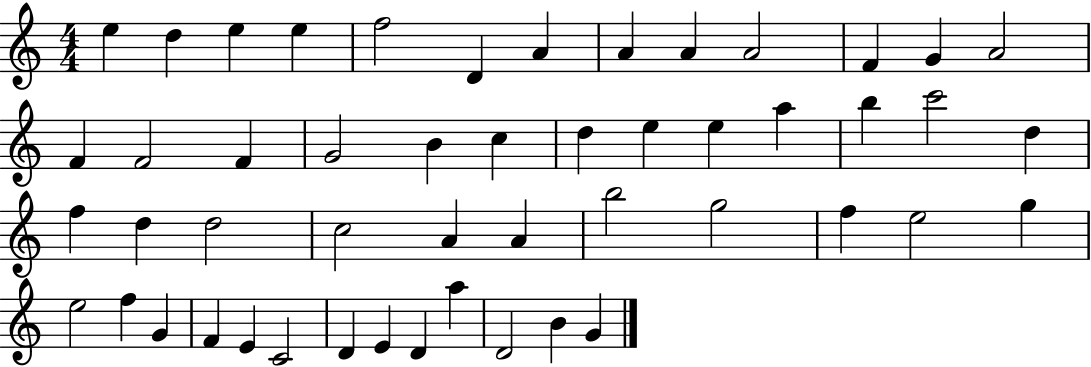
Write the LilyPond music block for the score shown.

{
  \clef treble
  \numericTimeSignature
  \time 4/4
  \key c \major
  e''4 d''4 e''4 e''4 | f''2 d'4 a'4 | a'4 a'4 a'2 | f'4 g'4 a'2 | \break f'4 f'2 f'4 | g'2 b'4 c''4 | d''4 e''4 e''4 a''4 | b''4 c'''2 d''4 | \break f''4 d''4 d''2 | c''2 a'4 a'4 | b''2 g''2 | f''4 e''2 g''4 | \break e''2 f''4 g'4 | f'4 e'4 c'2 | d'4 e'4 d'4 a''4 | d'2 b'4 g'4 | \break \bar "|."
}